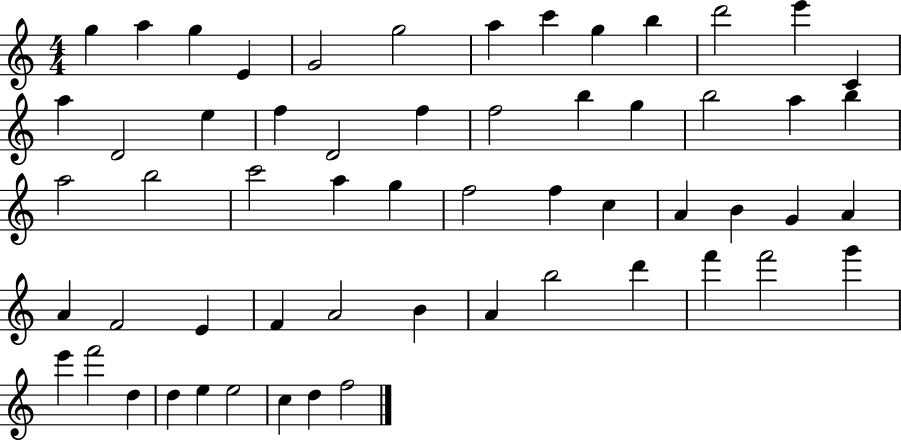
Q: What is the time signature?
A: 4/4